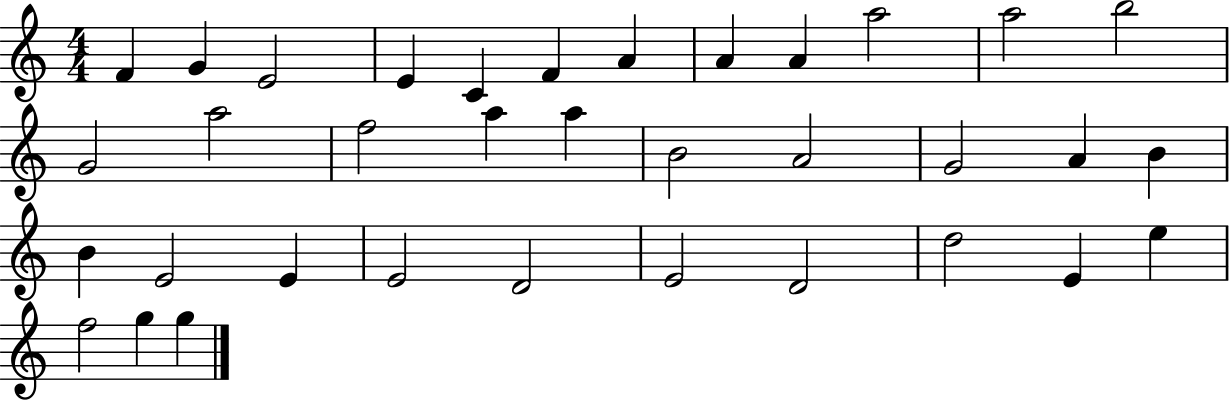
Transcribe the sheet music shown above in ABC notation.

X:1
T:
M:4/4
L:1/8
K:C
F2 G2 E4 | E2 C2 F2 A2 | A2 A2 a4 | a4 b4 |
G4 a4 | f4 a2 a2 | B4 A4 | G4 A2 B2 |
B2 E4 E2 | E4 D4 | E4 D4 | d4 E2 e2 |
f4 g2 g2 |]